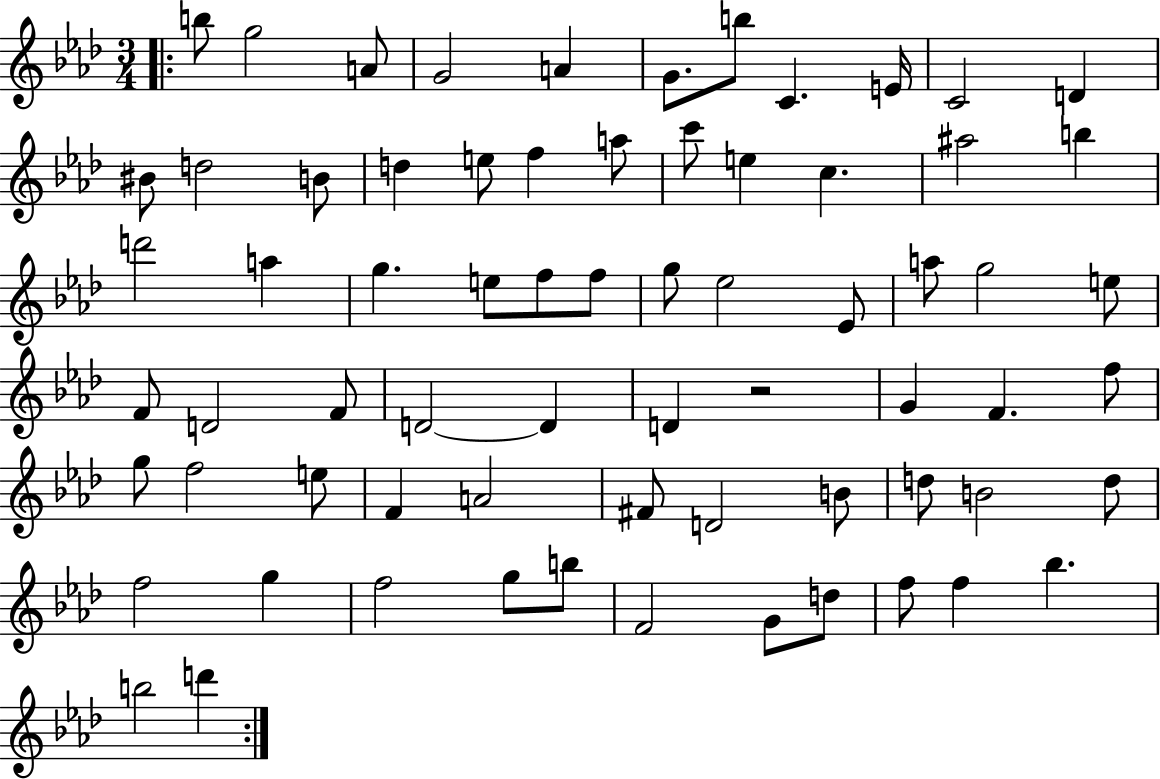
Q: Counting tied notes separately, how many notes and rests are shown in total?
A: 69